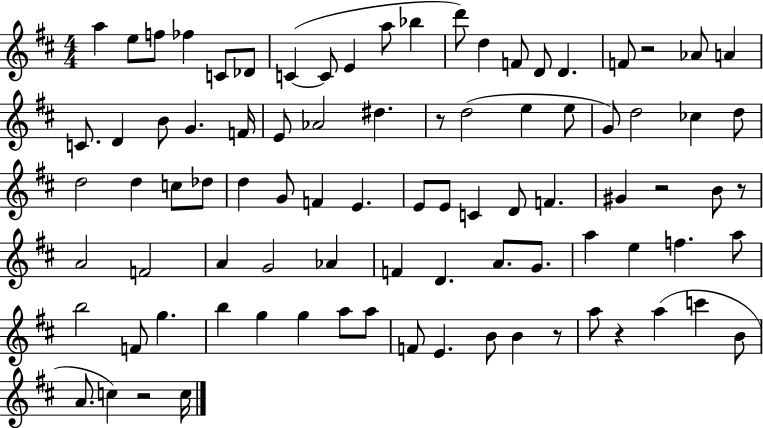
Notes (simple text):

A5/q E5/e F5/e Fb5/q C4/e Db4/e C4/q C4/e E4/q A5/e Bb5/q D6/e D5/q F4/e D4/e D4/q. F4/e R/h Ab4/e A4/q C4/e. D4/q B4/e G4/q. F4/s E4/e Ab4/h D#5/q. R/e D5/h E5/q E5/e G4/e D5/h Cb5/q D5/e D5/h D5/q C5/e Db5/e D5/q G4/e F4/q E4/q. E4/e E4/e C4/q D4/e F4/q. G#4/q R/h B4/e R/e A4/h F4/h A4/q G4/h Ab4/q F4/q D4/q. A4/e. G4/e. A5/q E5/q F5/q. A5/e B5/h F4/e G5/q. B5/q G5/q G5/q A5/e A5/e F4/e E4/q. B4/e B4/q R/e A5/e R/q A5/q C6/q B4/e A4/e. C5/q R/h C5/s